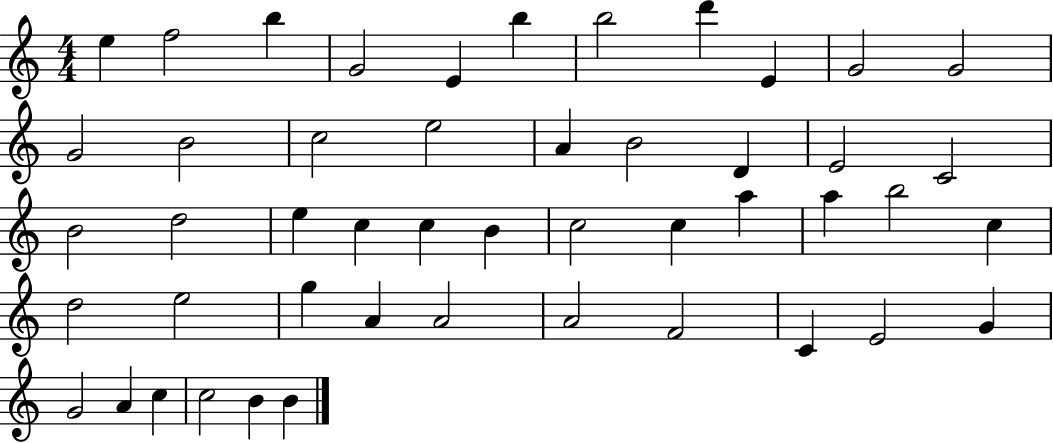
X:1
T:
M:4/4
L:1/8
K:C
e2 f4 b2 | G4 E2 b2 | b4 d'2 E2 | G4 G4 |
G4 B4 | c4 e4 | A2 B4 D2 | E4 C4 |
B4 d4 | e2 c2 c2 B2 | c4 c2 a2 | a2 b4 c2 |
d4 e4 | g2 A2 A4 | A4 F4 | C2 E4 G2 |
G4 A2 c2 | c4 B2 B2 |]